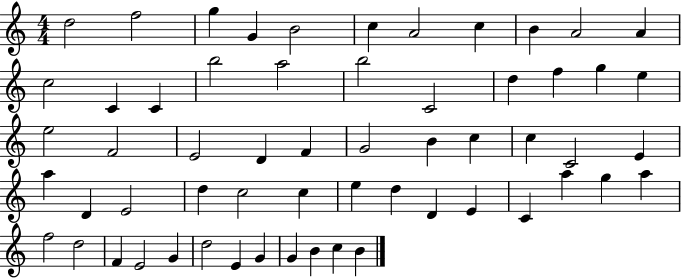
X:1
T:
M:4/4
L:1/8
K:C
d4 f4 | g2 G2 B4 | c2 A4 c2 | B2 A4 A2 |
c4 C2 C2 | b4 a4 | b4 C4 | d2 f2 g2 e2 |
e4 F4 | E4 D2 F2 | G4 B2 c2 | c2 C4 E2 |
a2 D2 E4 | d2 c4 c2 | e2 d2 D2 E2 | C2 a2 g2 a2 |
f4 d4 | F2 E4 G2 | d4 E2 G2 | G2 B2 c2 B2 |]